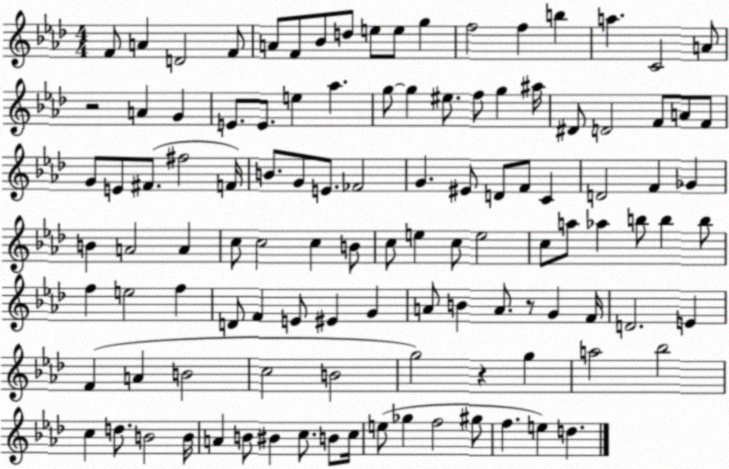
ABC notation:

X:1
T:
M:4/4
L:1/8
K:Ab
F =A2 =D4 F | =A F B =d =e =e g2 | f4 f2 =b2 | =a3 C4 =A |
z4 =A2 G2 | =E3/2 =E3/2 =e2 a3 | g- g2 ^e3/2 f g2 ^a/2 | ^D =D4 F =A F |
G =E (^F3/2 ^f4 =F/2) | =B3/2 G =E3/2 _F4 | G3 ^E =D F C2 | =D4 F2 _G2 |
=B2 =A4 =A2 | c c4 c2 =B | c =e2 c =e4 | c =a _a2 =b =b2 =b |
f2 =e4 f2 | =D F2 =E ^E2 G2 | =A =B2 =A3/2 z G2 F/2 | =D6 =E2 |
(F2 =A2 =B4 | c4 =B4 | g4) z2 g2 | =a4 b4 |
c2 =d3/2 =B4 =B/2 | =A2 =B ^B2 c3/2 =B c/2 | (=e _g2 f4 ^g | f3 =e2) =d3 |]